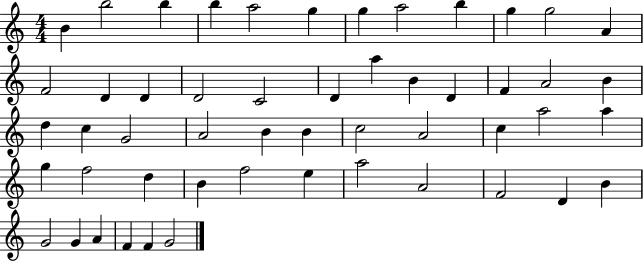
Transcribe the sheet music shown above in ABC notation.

X:1
T:
M:4/4
L:1/8
K:C
B2 b4 b2 | b2 a4 g2 | g2 a4 b2 | g2 g4 A2 |
F4 D2 D2 | D4 C4 | D2 a2 B2 D2 | F2 A4 B2 |
d2 c2 G4 | A4 B2 B2 | c4 A4 | c2 a4 a2 |
g2 f4 d2 | B2 f4 e2 | a4 A4 | F4 D2 B2 |
G4 G2 A2 | F2 F2 G4 |]